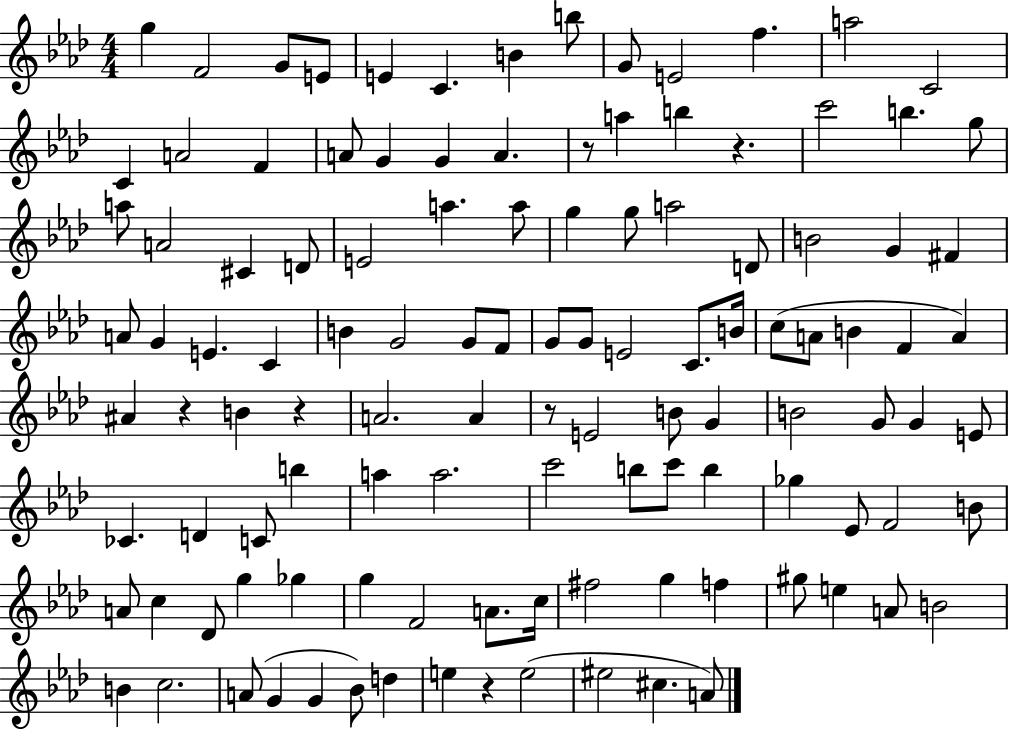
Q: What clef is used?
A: treble